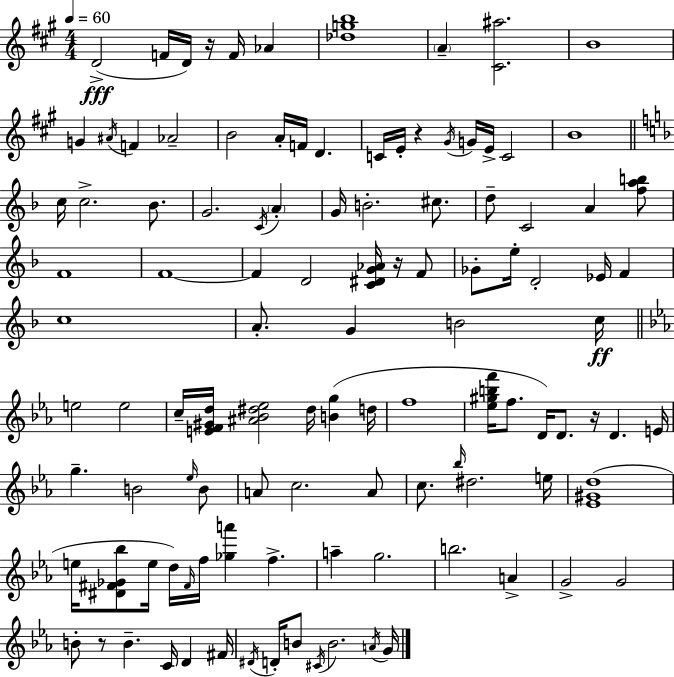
X:1
T:
M:4/4
L:1/8
Q:1/4=60
K:A
(!fff!!accent!D4 =F/2 D/2) z/2 =F/2 _A2 | [_d=gb]8 | !tenuto!A2 [C^a]6 | B8 |
=G2 {/^A/2} =F2 !tenuto!_A4 | B4 .A/2 =F/2 D3 | =C/2 .E/2 z2 {/G/2} =G/2 !accent!E/2 =C4 | B8 ||
K:F
c/2 !accent!c6 B3/2 | G6 {/C/2} .A2 | G/2 .=B6 ^c3/2 | !tenuto!d C4 A2 [fa=b] |
F8 | F8- | F2 D4 [C^DG_A]/2 z/2 F | ._G .e/2 .D4 _E/2 F2 |
c8 | .A3/2 G2 =B4 !ff!c/2 ||
K:Cm
=e4 =e4 | !tenuto!c/2 [=EF^Gd]/2 [^AB^d_e]4 ^d/2 ([=B=g]2 =d/2 | f8 | [e^g=bf']/2 f3/2 D/2) D3/2 z/2 D3 =E/2 |
!tenuto!g3 =B4 {e/2} =B | =A c6 =A | c3/2 {b/2} ^d6 =e/2 | ([E^Gd]8 |
=e/2 [^D^F_Gb] =e/2 =d/2) {^F/2} =f/2 [_g=a']2 !accent!=f3 | !tenuto!=a2 g6 | =b6 !accent!=A2 | !accent!G4 G4 |
.=B z !tenuto!=B3 C/2 D2 ^F/2 | {/^D/2} .=D/2 =B {/^C/2} =B6 {/=A/2} G/2 |]